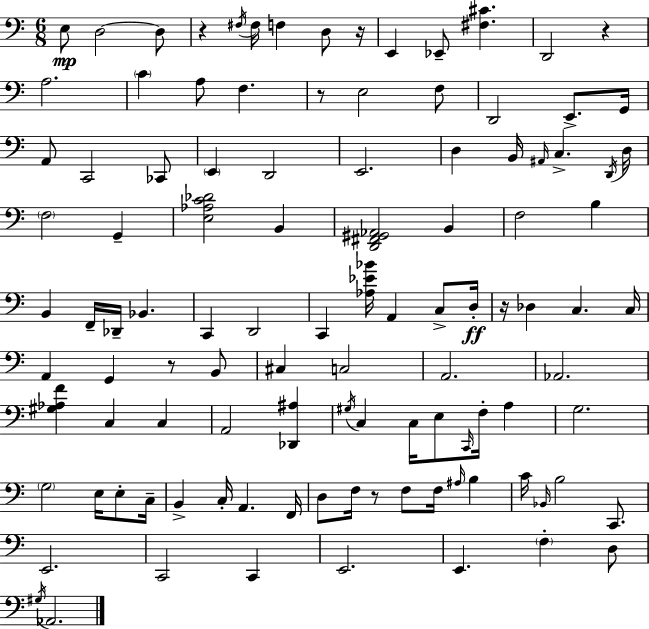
X:1
T:
M:6/8
L:1/8
K:C clef=bass
!mp!E, D,4- D, | z2 {/^F,/2} ^F,/2 =F,2 D, z/2 | E,,2 !tenuto!_E,, [^F,^C]3 | D,,4 z2 |
A,6 | C2 A, F,3 | z E,4 F, | D,,4 !accent!E,,3/2 G,,/2 |
A,, C,,4 _C,, | E,,2 D,,4 | E,,6 | D,2 B,,/2 {^A,,/2} !accent!C,3 {/D,,/2} D,/2 |
F,4 !tenuto!G,,2 | [E,_A,C_D]4 B,,2 | [D,,^F,,^G,,_A,,]4 B,,2 | F,4 B,2 |
B,,2 !tenuto!F,,/2 !tenuto!_D,,/2 _B,,3 | C,,2 D,,4 | C,,2 [_A,_E_B]/2 =A,,2 !accent!C, !ff!.D,/2 | z/2 _D,2 C,3 C,/2 |
A,,2 G,,2 z B,, | ^C,2 =C,4 | A,,6 | _A,,6 |
[^G,_A,F]2 C,2 C,2 | A,,4 [_D,,^A,]2 | {/^G,/2} C,2 C,/2 E, {C,,/2} .F,/2 A,2 | G,6 |
G,4 E,/2 .E, !tenuto!C,/2 | !accent!B,,2 .C,/2 A,,3 F,,/2 | D, F,/2 z F, F,/2 {^A,/2} B,2 | C/2 {_B,,/2} =B,4 C,,3/2 |
E,,6 | C,,4 C,,2 | E,,6 | E,,3 .F,2 D, |
{/^G,/2} _A,,6 |]